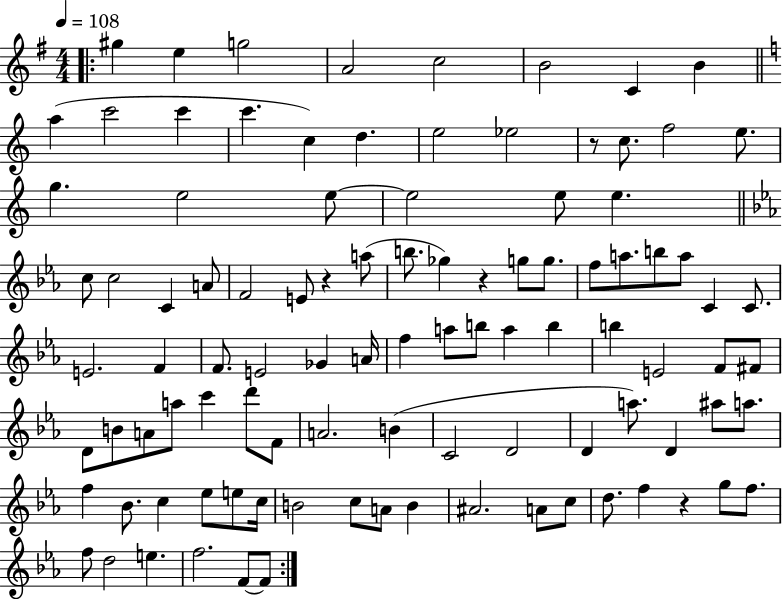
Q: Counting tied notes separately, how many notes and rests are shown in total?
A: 100